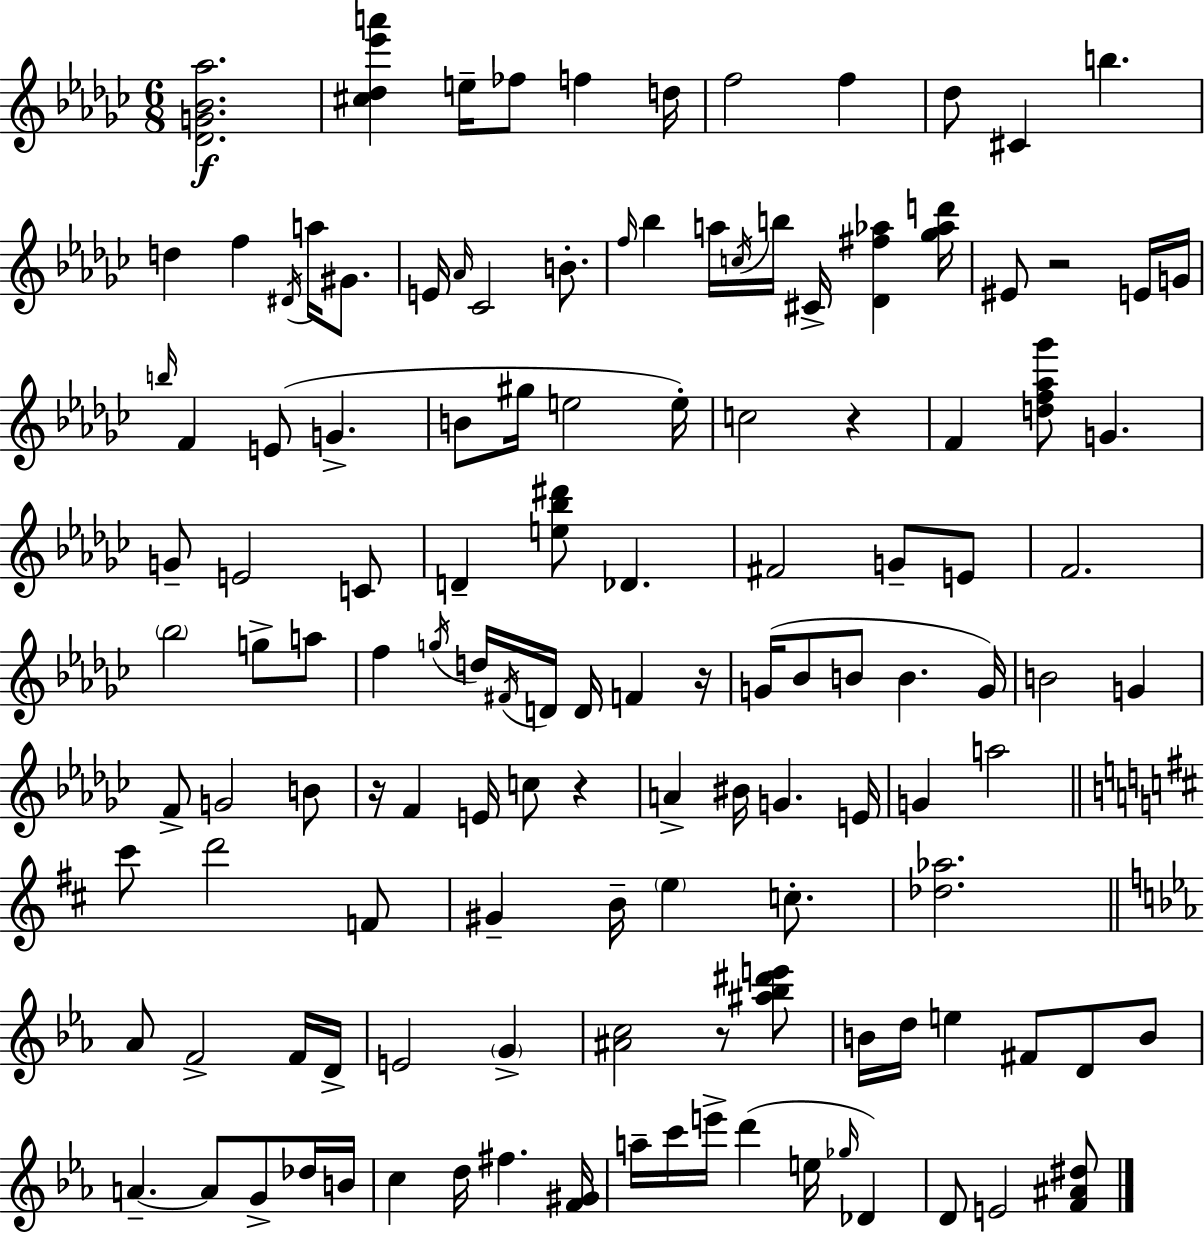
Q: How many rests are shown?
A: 6